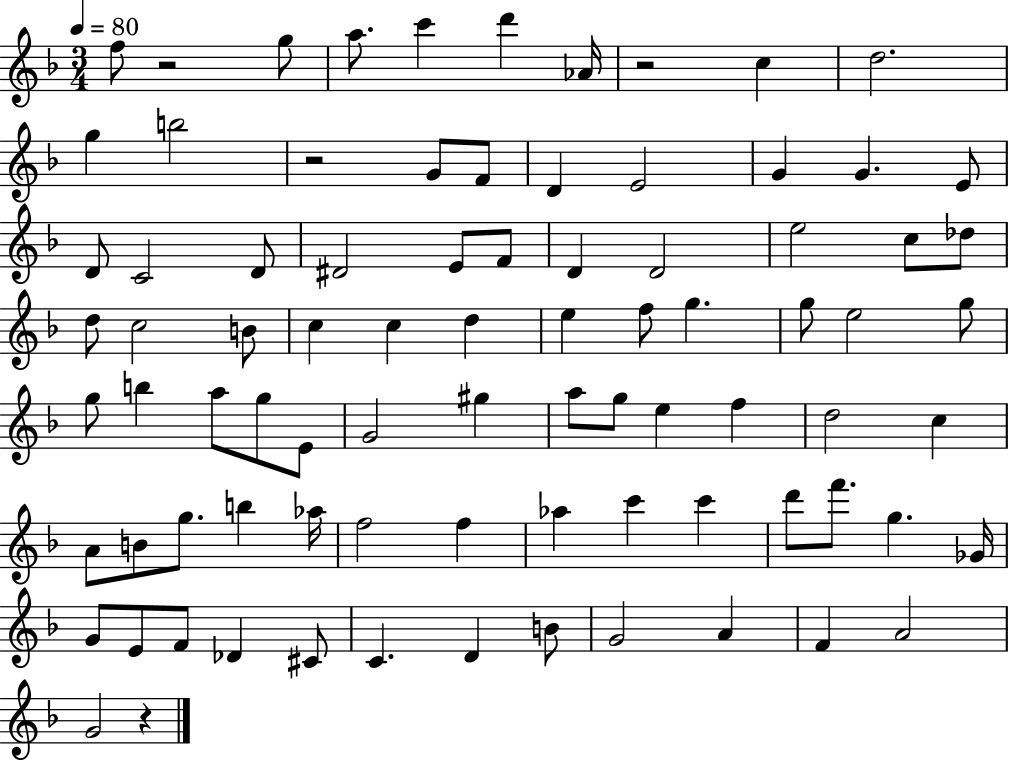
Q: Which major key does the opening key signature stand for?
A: F major